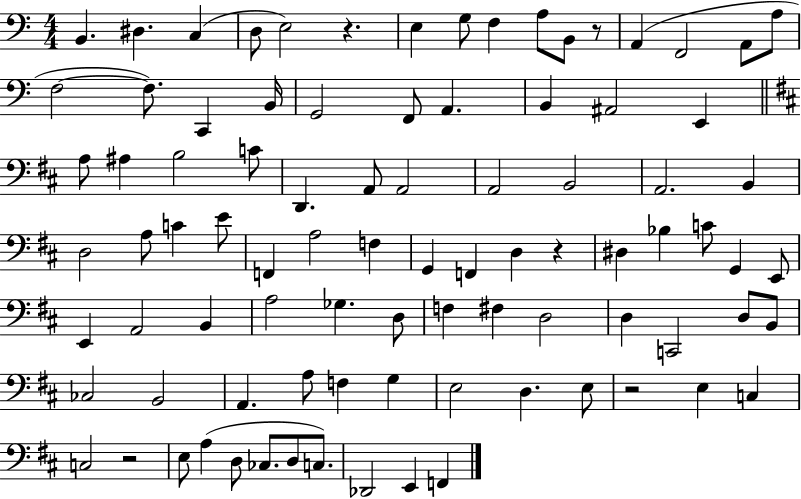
{
  \clef bass
  \numericTimeSignature
  \time 4/4
  \key c \major
  b,4. dis4. c4( | d8 e2) r4. | e4 g8 f4 a8 b,8 r8 | a,4( f,2 a,8 a8 | \break f2~ f8.) c,4 b,16 | g,2 f,8 a,4. | b,4 ais,2 e,4 | \bar "||" \break \key b \minor a8 ais4 b2 c'8 | d,4. a,8 a,2 | a,2 b,2 | a,2. b,4 | \break d2 a8 c'4 e'8 | f,4 a2 f4 | g,4 f,4 d4 r4 | dis4 bes4 c'8 g,4 e,8 | \break e,4 a,2 b,4 | a2 ges4. d8 | f4 fis4 d2 | d4 c,2 d8 b,8 | \break ces2 b,2 | a,4. a8 f4 g4 | e2 d4. e8 | r2 e4 c4 | \break c2 r2 | e8 a4( d8 ces8. d8 c8.) | des,2 e,4 f,4 | \bar "|."
}